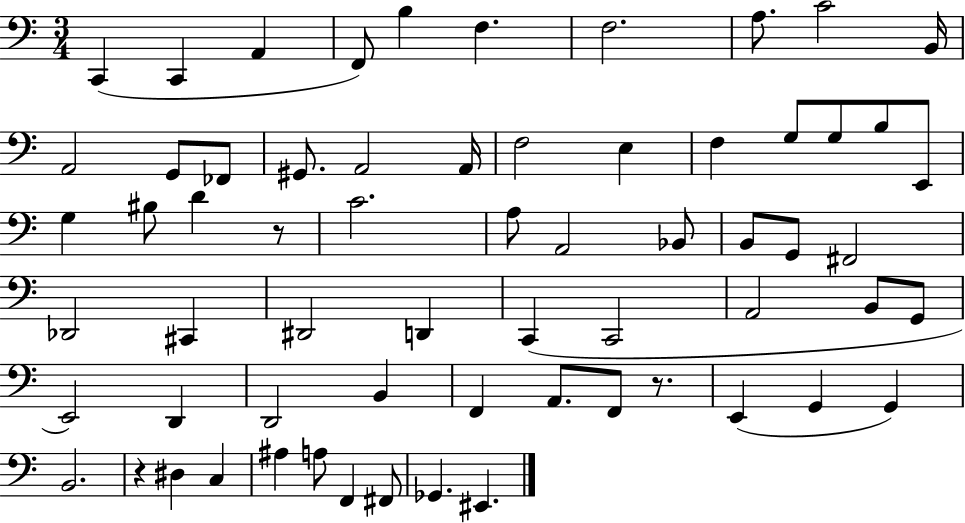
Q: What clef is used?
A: bass